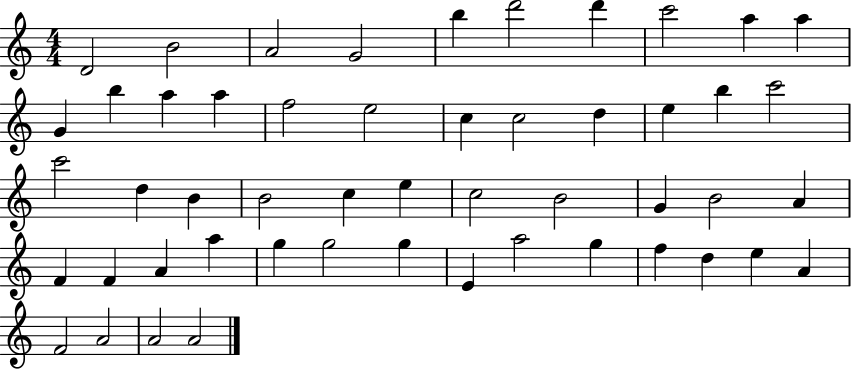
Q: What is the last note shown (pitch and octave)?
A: A4